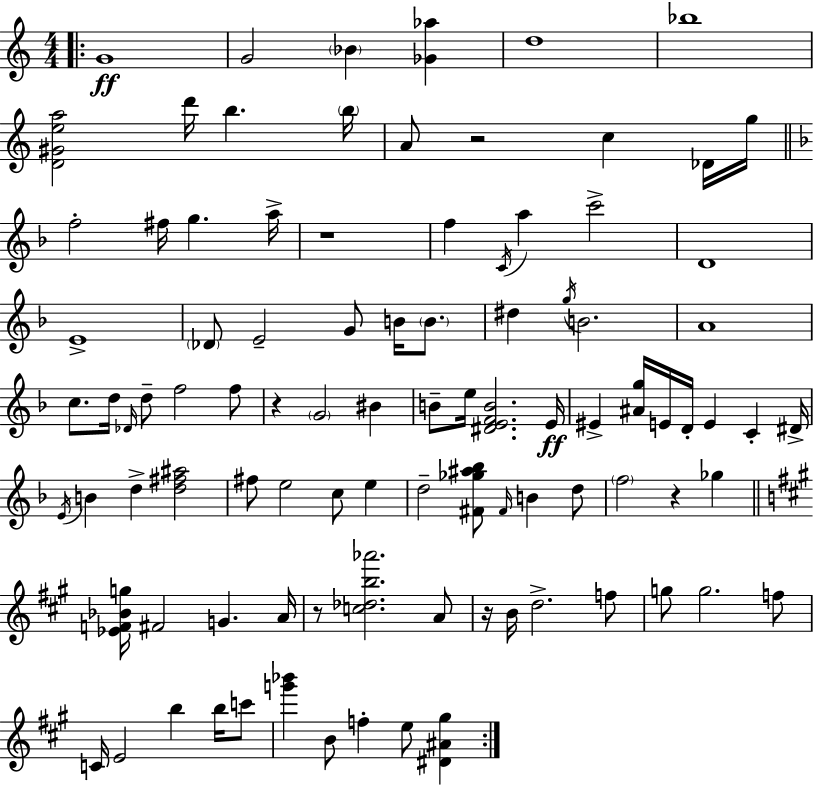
{
  \clef treble
  \numericTimeSignature
  \time 4/4
  \key a \minor
  \repeat volta 2 { \bar ".|:" g'1\ff | g'2 \parenthesize bes'4 <ges' aes''>4 | d''1 | bes''1 | \break <d' gis' e'' a''>2 d'''16 b''4. \parenthesize b''16 | a'8 r2 c''4 des'16 g''16 | \bar "||" \break \key d \minor f''2-. fis''16 g''4. a''16-> | r1 | f''4 \acciaccatura { c'16 } a''4 c'''2-> | d'1 | \break e'1-> | \parenthesize des'8 e'2-- g'8 b'16 \parenthesize b'8. | dis''4 \acciaccatura { g''16 } b'2. | a'1 | \break c''8. d''16 \grace { des'16 } d''8-- f''2 f''8 | r4 \parenthesize g'2 bis'4 | b'8-- e''16 <dis' e' f' b'>2. e'16\ff | eis'4-> <ais' g''>16 e'16 d'16-. e'4 c'4-. dis'16-> | \break \acciaccatura { e'16 } b'4 d''4-> <d'' fis'' ais''>2 | fis''8 e''2 c''8 e''4 | d''2-- <fis' ges'' ais'' bes''>8 \grace { fis'16 } b'4 d''8 | \parenthesize f''2 r4 ges''4 | \break \bar "||" \break \key a \major <ees' f' bes' g''>16 fis'2 g'4. a'16 | r8 <c'' des'' b'' aes'''>2. a'8 | r16 b'16 d''2.-> f''8 | g''8 g''2. f''8 | \break c'16 e'2 b''4 b''16 c'''8 | <g''' bes'''>4 b'8 f''4-. e''8 <dis' ais' gis''>4 | }
}